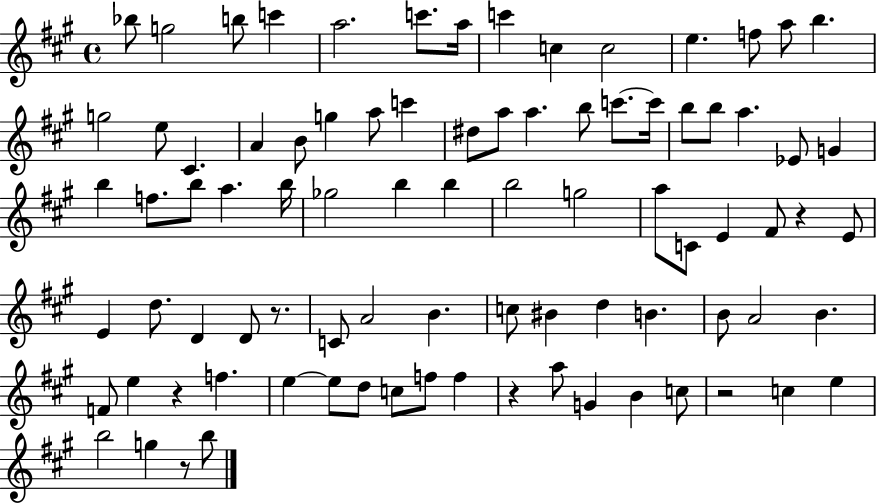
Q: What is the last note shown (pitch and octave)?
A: B5